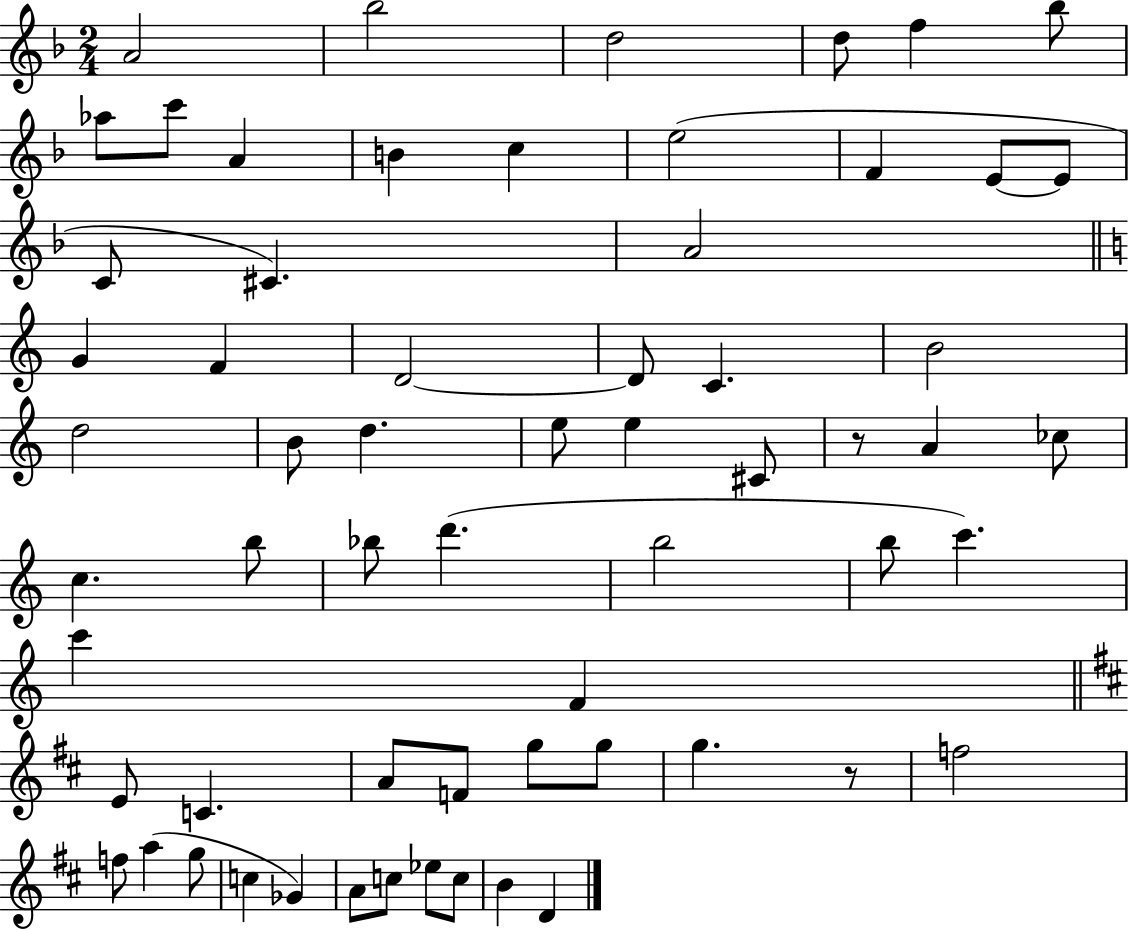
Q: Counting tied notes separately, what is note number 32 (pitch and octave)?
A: Cb5